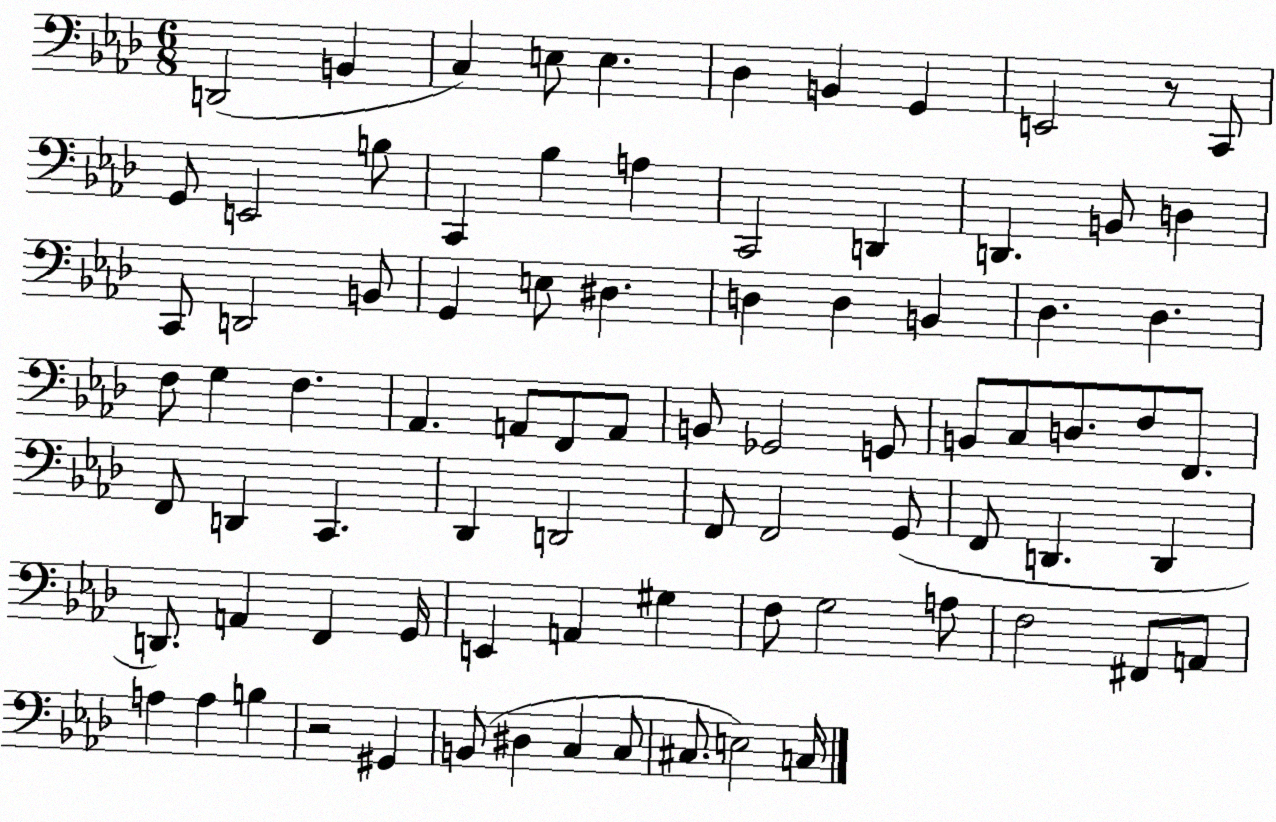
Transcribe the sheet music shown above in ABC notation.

X:1
T:
M:6/8
L:1/8
K:Ab clef=bass
(=D,,4 =B,,2 | C,2) =E, =E,3 | D,2 =B,,2 G,,2 | =E,,4 z C,, |
G,, =E,,4 =B, | C,,2 B,2 =A,2 | C,,4 =D,,2 | =D,,3 =B,, =D,2 |
C,, =D,,4 =B,, | G,,2 =E, ^D,3 | =D,2 =D,2 =B,,2 | D,3 D,3 |
F, G,2 F,3 | A,,3 =A,, F,, =A,, | =B,, _G,,4 =G,, | =B,, C, =D,3/2 F, F,,3/2 |
F,, =D,,2 C,,3 | D,,2 =D,,4 | F,, F,,4 (G,, | F,, =D,,3 =D,,2 |
=D,,3/2) =A,,2 F,,2 G,,/2 | =E,,2 =A,,2 ^G,2 | F, G,4 =A, | F,4 ^F,, =A,, |
=A,2 =A,2 =B,2 | z4 ^G,,2 | (=B,, ^D,2 C,2 C, | ^C,3/2 =E,4) =C,/2 |]